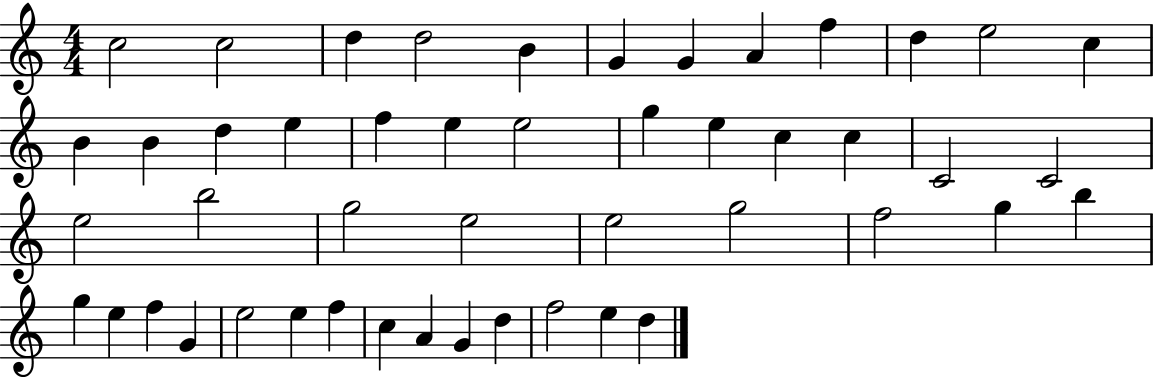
C5/h C5/h D5/q D5/h B4/q G4/q G4/q A4/q F5/q D5/q E5/h C5/q B4/q B4/q D5/q E5/q F5/q E5/q E5/h G5/q E5/q C5/q C5/q C4/h C4/h E5/h B5/h G5/h E5/h E5/h G5/h F5/h G5/q B5/q G5/q E5/q F5/q G4/q E5/h E5/q F5/q C5/q A4/q G4/q D5/q F5/h E5/q D5/q